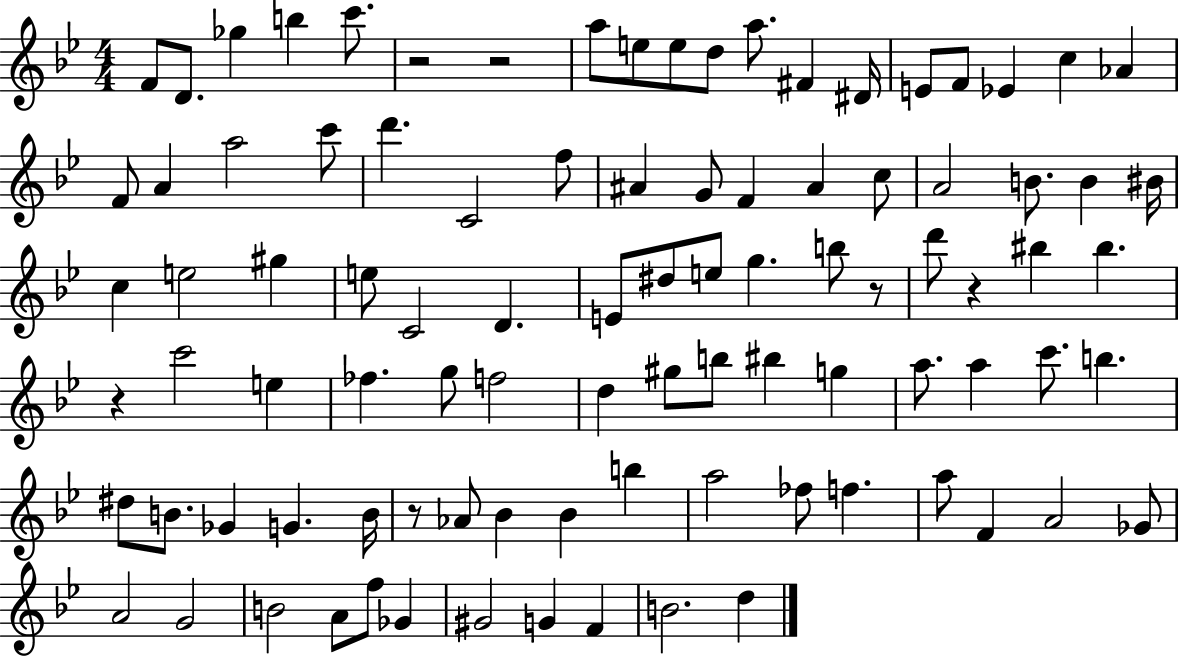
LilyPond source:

{
  \clef treble
  \numericTimeSignature
  \time 4/4
  \key bes \major
  f'8 d'8. ges''4 b''4 c'''8. | r2 r2 | a''8 e''8 e''8 d''8 a''8. fis'4 dis'16 | e'8 f'8 ees'4 c''4 aes'4 | \break f'8 a'4 a''2 c'''8 | d'''4. c'2 f''8 | ais'4 g'8 f'4 ais'4 c''8 | a'2 b'8. b'4 bis'16 | \break c''4 e''2 gis''4 | e''8 c'2 d'4. | e'8 dis''8 e''8 g''4. b''8 r8 | d'''8 r4 bis''4 bis''4. | \break r4 c'''2 e''4 | fes''4. g''8 f''2 | d''4 gis''8 b''8 bis''4 g''4 | a''8. a''4 c'''8. b''4. | \break dis''8 b'8. ges'4 g'4. b'16 | r8 aes'8 bes'4 bes'4 b''4 | a''2 fes''8 f''4. | a''8 f'4 a'2 ges'8 | \break a'2 g'2 | b'2 a'8 f''8 ges'4 | gis'2 g'4 f'4 | b'2. d''4 | \break \bar "|."
}